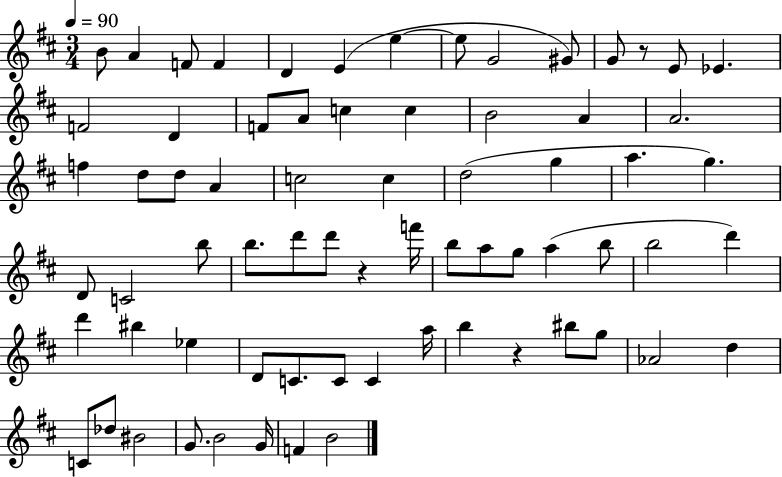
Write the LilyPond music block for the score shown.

{
  \clef treble
  \numericTimeSignature
  \time 3/4
  \key d \major
  \tempo 4 = 90
  b'8 a'4 f'8 f'4 | d'4 e'4( e''4~ | e''8 g'2 gis'8) | g'8 r8 e'8 ees'4. | \break f'2 d'4 | f'8 a'8 c''4 c''4 | b'2 a'4 | a'2. | \break f''4 d''8 d''8 a'4 | c''2 c''4 | d''2( g''4 | a''4. g''4.) | \break d'8 c'2 b''8 | b''8. d'''8 d'''8 r4 f'''16 | b''8 a''8 g''8 a''4( b''8 | b''2 d'''4) | \break d'''4 bis''4 ees''4 | d'8 c'8. c'8 c'4 a''16 | b''4 r4 bis''8 g''8 | aes'2 d''4 | \break c'8 des''8 bis'2 | g'8. b'2 g'16 | f'4 b'2 | \bar "|."
}